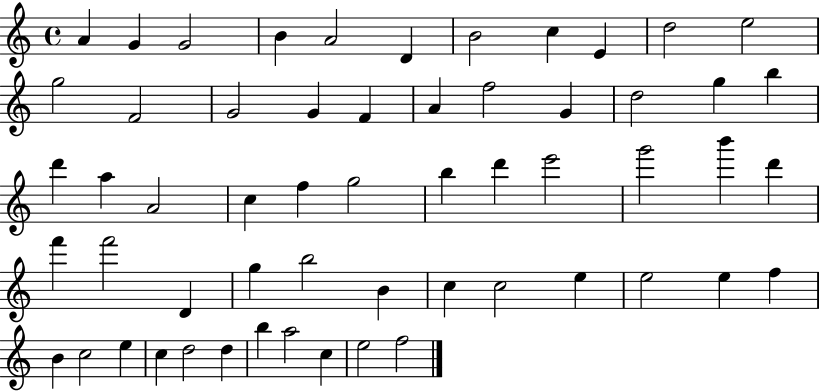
A4/q G4/q G4/h B4/q A4/h D4/q B4/h C5/q E4/q D5/h E5/h G5/h F4/h G4/h G4/q F4/q A4/q F5/h G4/q D5/h G5/q B5/q D6/q A5/q A4/h C5/q F5/q G5/h B5/q D6/q E6/h G6/h B6/q D6/q F6/q F6/h D4/q G5/q B5/h B4/q C5/q C5/h E5/q E5/h E5/q F5/q B4/q C5/h E5/q C5/q D5/h D5/q B5/q A5/h C5/q E5/h F5/h